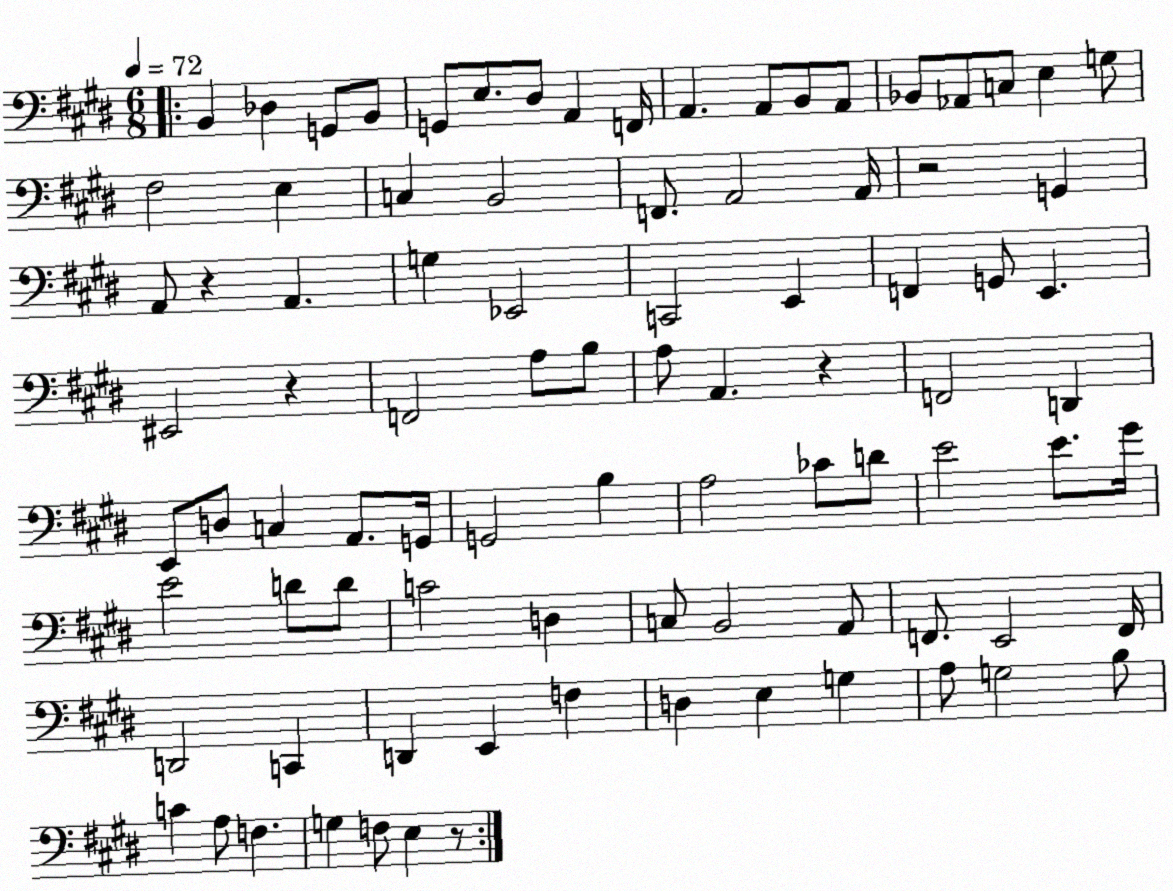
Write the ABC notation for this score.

X:1
T:
M:6/8
L:1/8
Q:1/4=72
K:E clef=bass
|: B,,2 _D,2 =G,, B,, | =G,, E,3/2 D, A,,2 =F,,/2 | A,,3 A,, B,, A,, | _B,, _A,, =C, E,2 =G, |
F,4 E,2 | =C,2 B,,4 | =F,,3/2 A,,4 A,,/2 | z4 =G,,2 |
A,, z2 A,,3 | =G,2 _E,,4 | =C,,4 E,,2 | =F,,2 =G,, E,,3 |
^E,,4 z2 | =F,,4 A, B, | A, A,,3 z2 | =F,,4 =D,,2 |
E,, =D, =C,2 A,,3/2 =G,,/2 | =G,,4 B,2 | A,4 _C =D | E4 E3/2 G/2 |
E4 =D =D | =C4 =D,2 | =C, B,,4 A,, | =F,,3/2 E,,4 =F,,/2 |
=D,,4 =C,,2 | =D,,2 E,,2 =F,2 | =D,2 E,2 =G,2 | A, =G,4 B, |
=C2 A, =F,3 | =G,2 =F, E,2 z :|